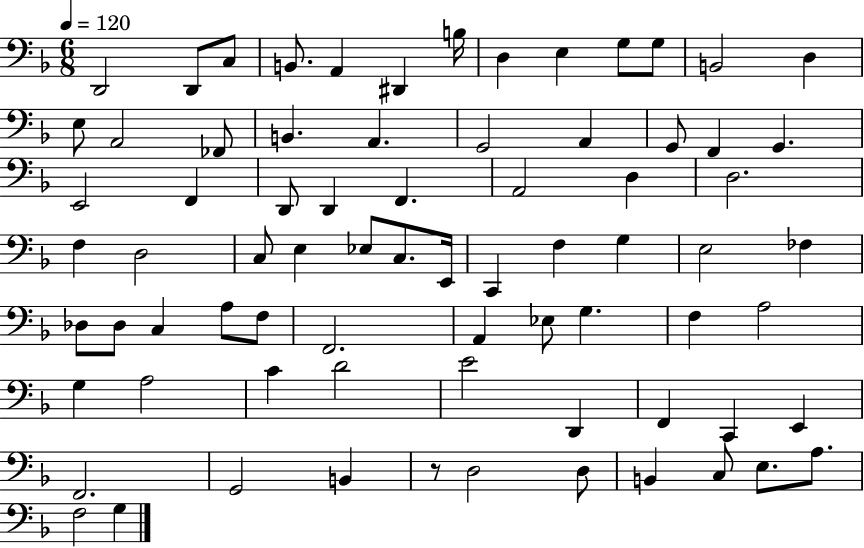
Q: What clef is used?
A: bass